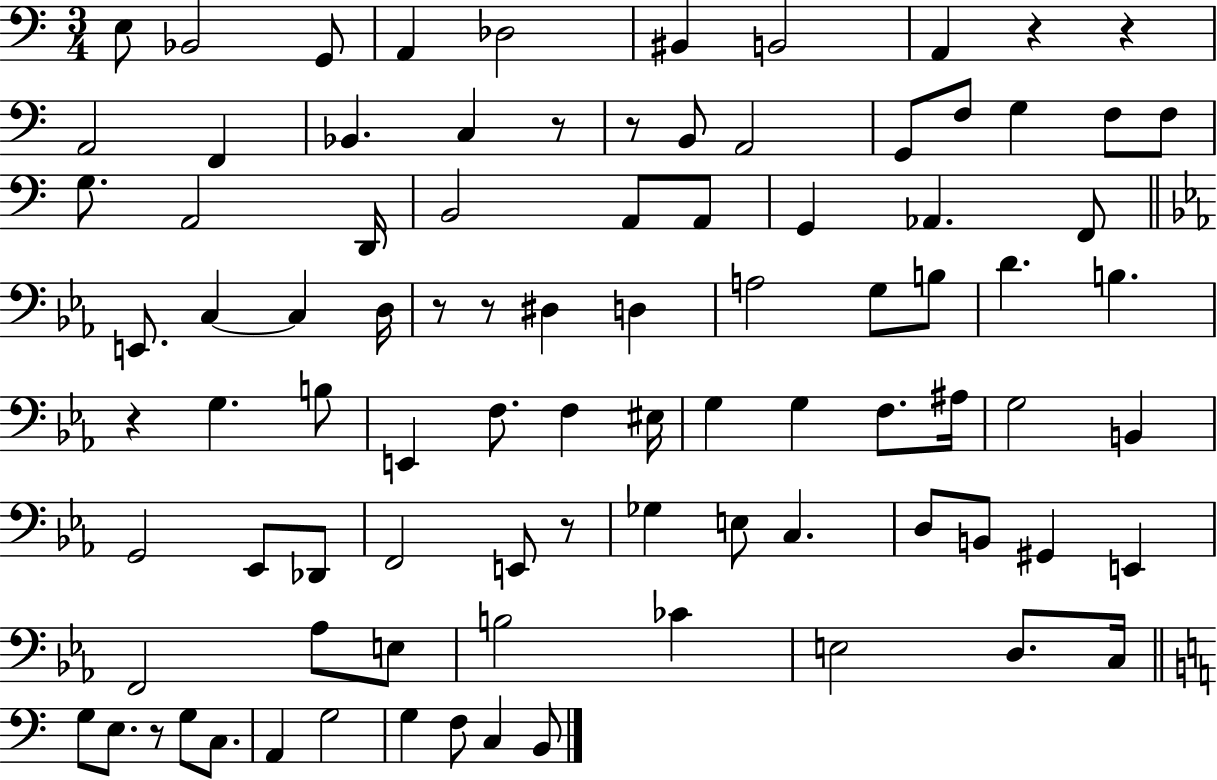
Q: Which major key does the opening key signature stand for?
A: C major